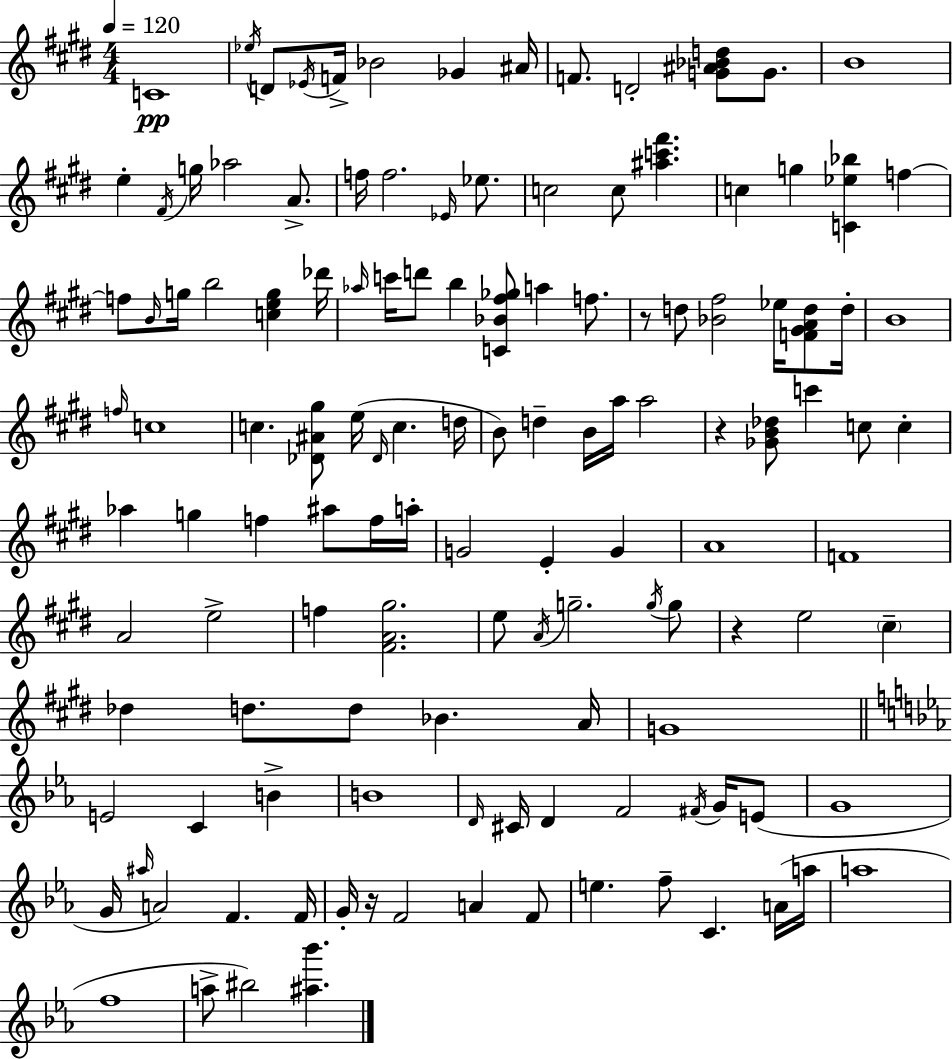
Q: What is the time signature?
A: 4/4